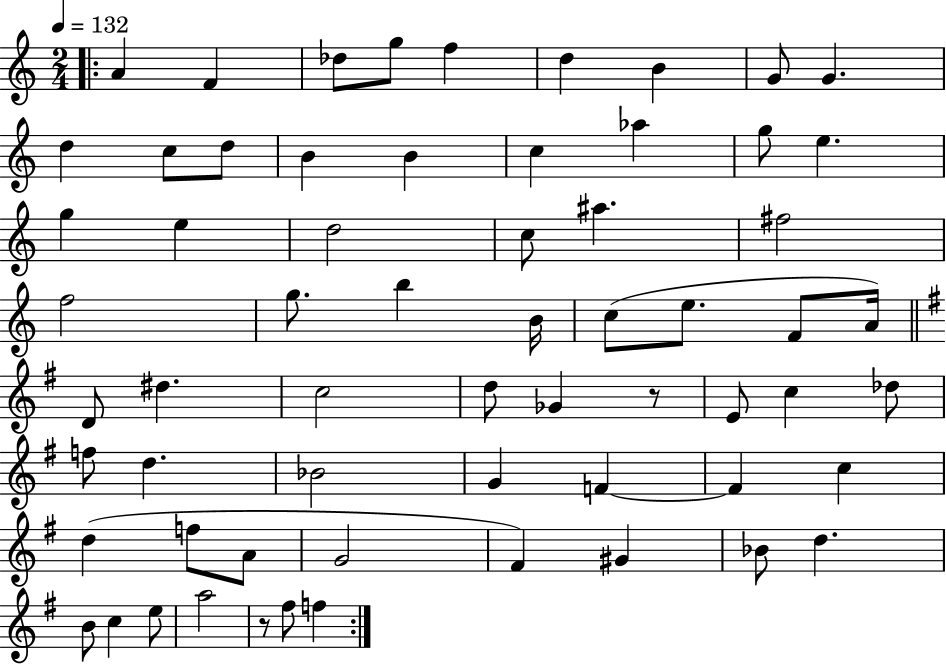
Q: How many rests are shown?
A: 2